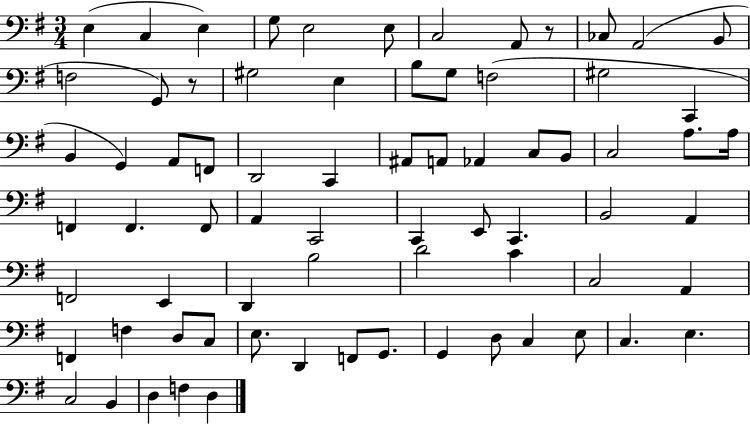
E3/q C3/q E3/q G3/e E3/h E3/e C3/h A2/e R/e Cb3/e A2/h B2/e F3/h G2/e R/e G#3/h E3/q B3/e G3/e F3/h G#3/h C2/q B2/q G2/q A2/e F2/e D2/h C2/q A#2/e A2/e Ab2/q C3/e B2/e C3/h A3/e. A3/s F2/q F2/q. F2/e A2/q C2/h C2/q E2/e C2/q. B2/h A2/q F2/h E2/q D2/q B3/h D4/h C4/q C3/h A2/q F2/q F3/q D3/e C3/e E3/e. D2/q F2/e G2/e. G2/q D3/e C3/q E3/e C3/q. E3/q. C3/h B2/q D3/q F3/q D3/q